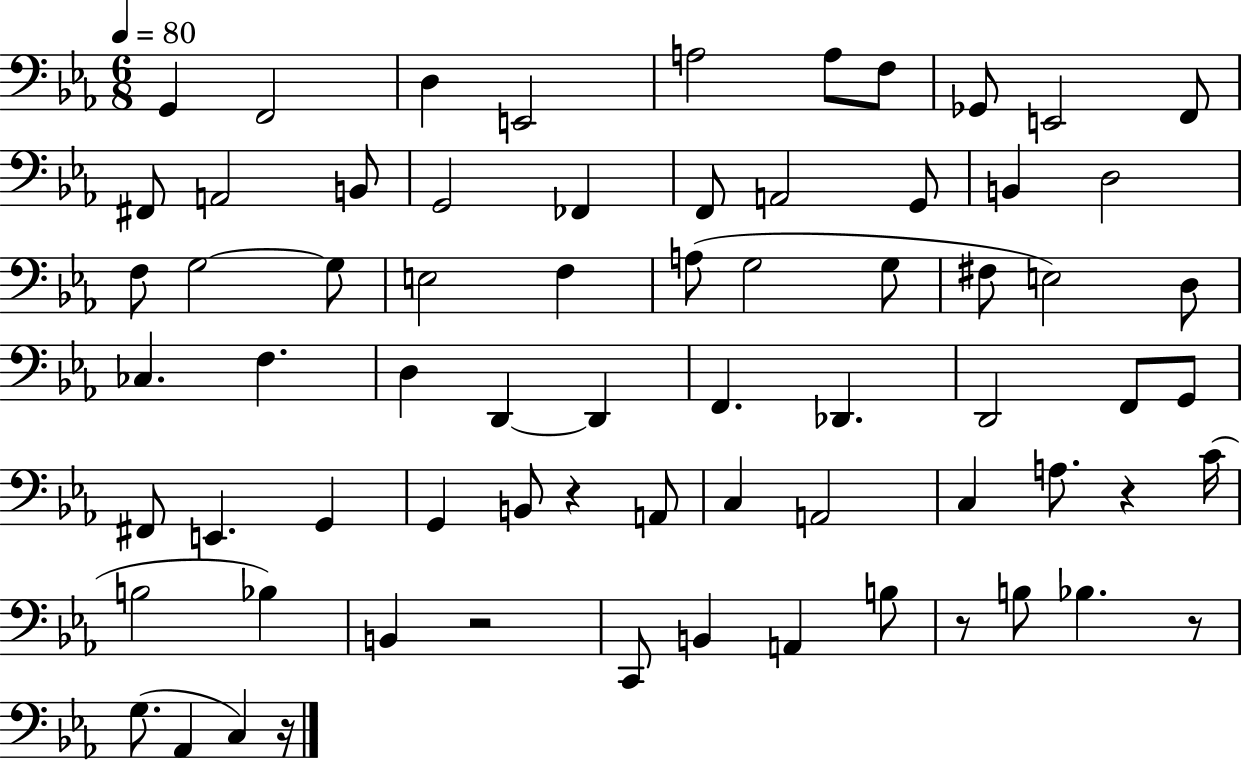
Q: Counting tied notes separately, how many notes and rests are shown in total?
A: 70